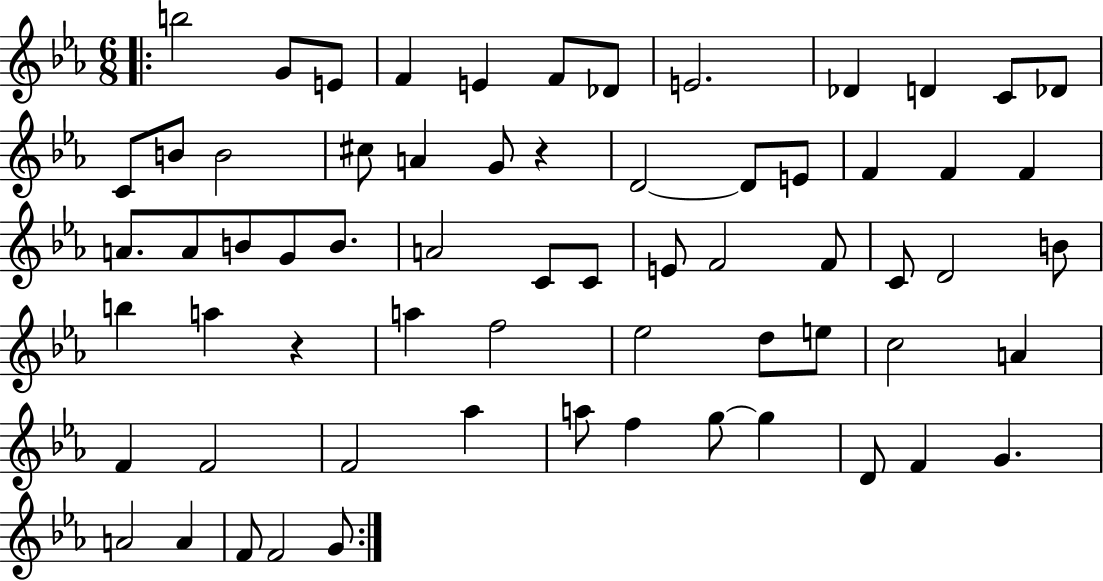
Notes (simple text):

B5/h G4/e E4/e F4/q E4/q F4/e Db4/e E4/h. Db4/q D4/q C4/e Db4/e C4/e B4/e B4/h C#5/e A4/q G4/e R/q D4/h D4/e E4/e F4/q F4/q F4/q A4/e. A4/e B4/e G4/e B4/e. A4/h C4/e C4/e E4/e F4/h F4/e C4/e D4/h B4/e B5/q A5/q R/q A5/q F5/h Eb5/h D5/e E5/e C5/h A4/q F4/q F4/h F4/h Ab5/q A5/e F5/q G5/e G5/q D4/e F4/q G4/q. A4/h A4/q F4/e F4/h G4/e